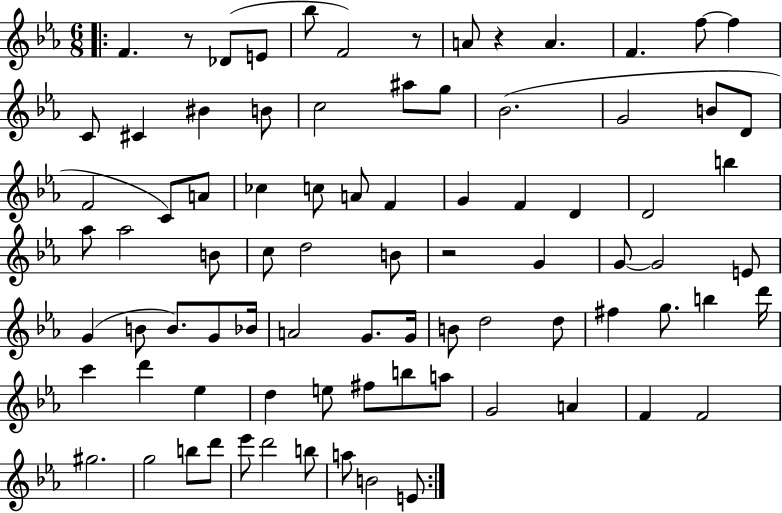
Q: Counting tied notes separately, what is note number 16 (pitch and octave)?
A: A#5